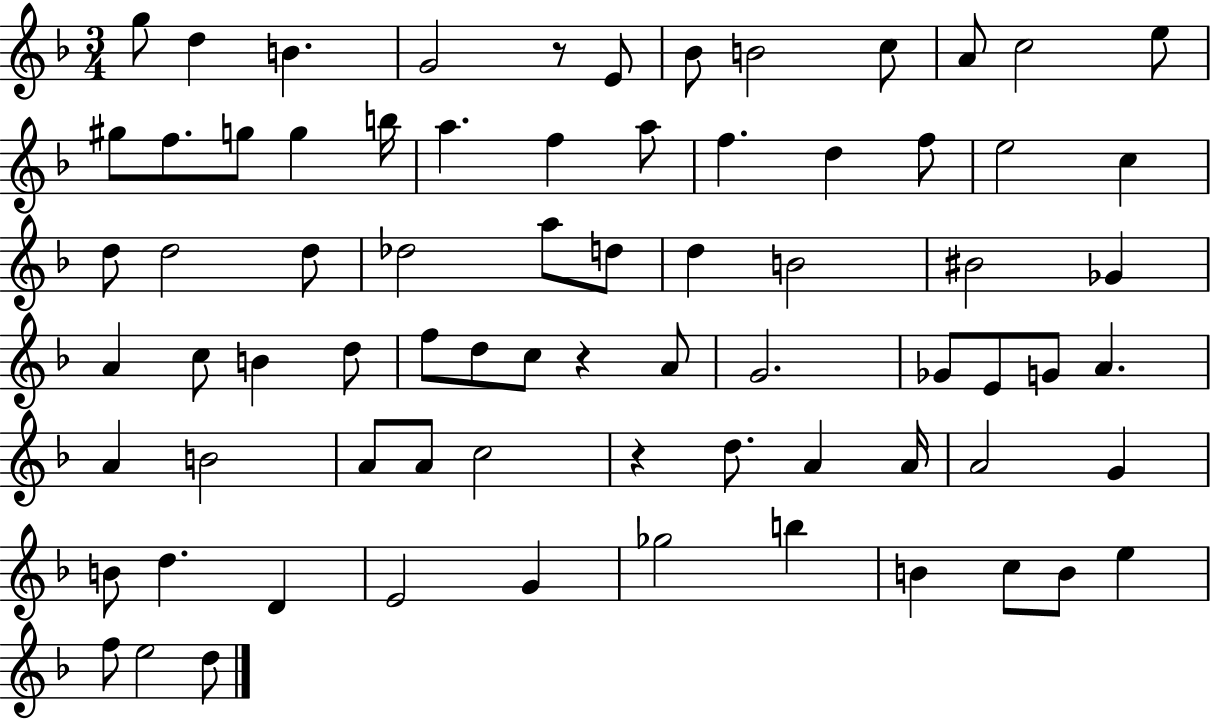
{
  \clef treble
  \numericTimeSignature
  \time 3/4
  \key f \major
  g''8 d''4 b'4. | g'2 r8 e'8 | bes'8 b'2 c''8 | a'8 c''2 e''8 | \break gis''8 f''8. g''8 g''4 b''16 | a''4. f''4 a''8 | f''4. d''4 f''8 | e''2 c''4 | \break d''8 d''2 d''8 | des''2 a''8 d''8 | d''4 b'2 | bis'2 ges'4 | \break a'4 c''8 b'4 d''8 | f''8 d''8 c''8 r4 a'8 | g'2. | ges'8 e'8 g'8 a'4. | \break a'4 b'2 | a'8 a'8 c''2 | r4 d''8. a'4 a'16 | a'2 g'4 | \break b'8 d''4. d'4 | e'2 g'4 | ges''2 b''4 | b'4 c''8 b'8 e''4 | \break f''8 e''2 d''8 | \bar "|."
}